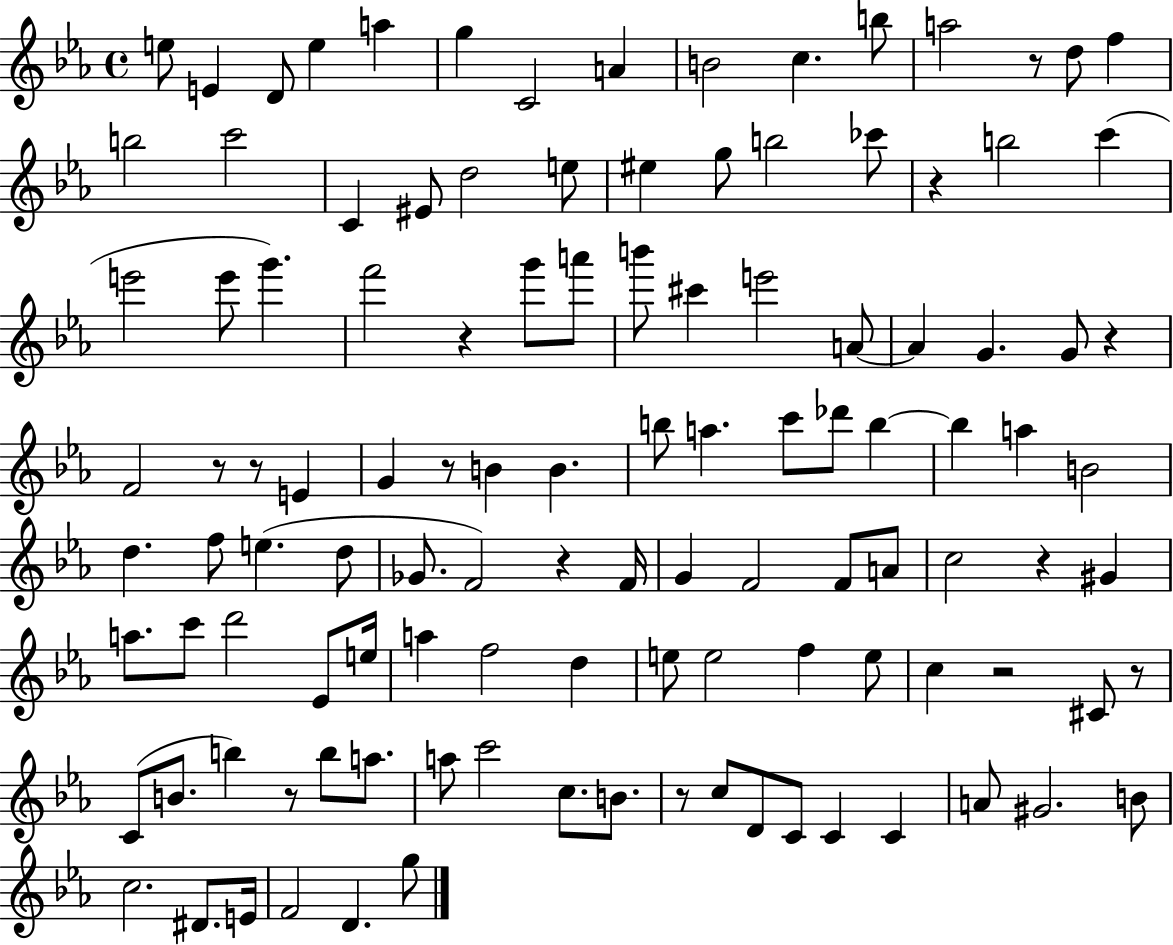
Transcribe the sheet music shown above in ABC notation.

X:1
T:
M:C
L:1/8
K:Eb
=e =E2 D =e2 =a2 | g2 C4 =A2 | =B4 c3 =b | =a4 z d f2 |
=b4 c'4 | C2 ^E d4 =e | ^e2 g =b4 _c' | z2 =b4 (c'2 |
=e'4 =e' g'3) | f'4 z2 g' =a' | =b' ^c'2 =e'4 =A- | =A2 G3 G z2 |
F4 z z =E2 | G2 z =B2 =B3 | =b =a3 c' _d' =b2- | =b2 =a2 =B4 |
d3 f (=e3 d | _G3/2 F4) z2 F/2 | G2 F4 F =A | c4 z2 ^G2 |
=a3/2 c' d'4 E =e/2 | =a2 f4 d2 | =e =e4 f2 =e | c2 z4 ^C z |
(C =B3/2 =b2) z =b =a3/2 | =a c'4 c3/2 =B3/2 | z c D C C2 C2 | =A ^G6 =B |
c6 ^D3/2 =E/2 | F4 D3 g |]